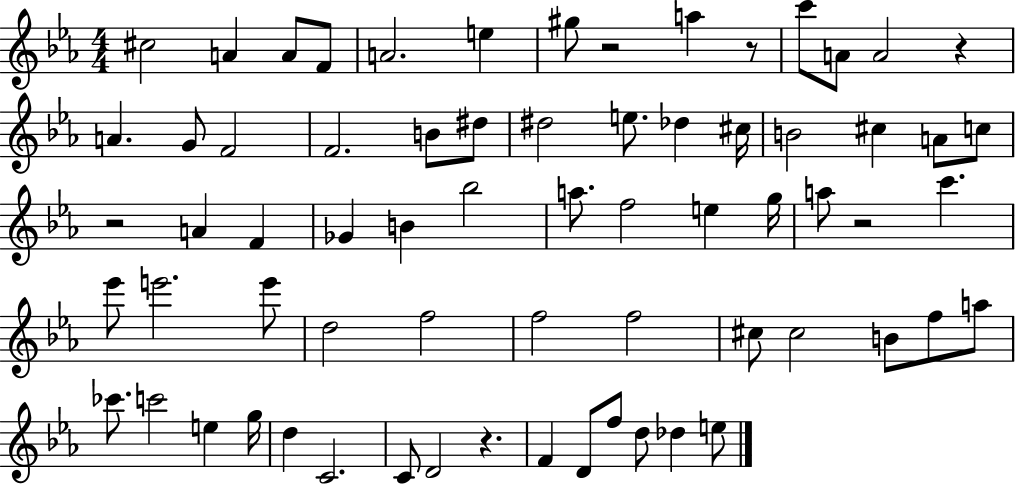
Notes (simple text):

C#5/h A4/q A4/e F4/e A4/h. E5/q G#5/e R/h A5/q R/e C6/e A4/e A4/h R/q A4/q. G4/e F4/h F4/h. B4/e D#5/e D#5/h E5/e. Db5/q C#5/s B4/h C#5/q A4/e C5/e R/h A4/q F4/q Gb4/q B4/q Bb5/h A5/e. F5/h E5/q G5/s A5/e R/h C6/q. Eb6/e E6/h. E6/e D5/h F5/h F5/h F5/h C#5/e C#5/h B4/e F5/e A5/e Cb6/e. C6/h E5/q G5/s D5/q C4/h. C4/e D4/h R/q. F4/q D4/e F5/e D5/e Db5/q E5/e